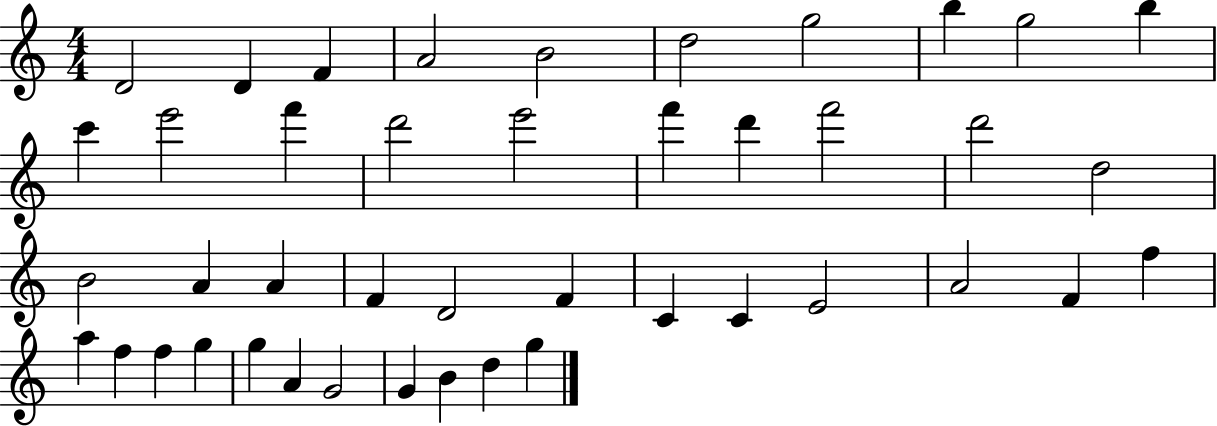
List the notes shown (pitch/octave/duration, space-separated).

D4/h D4/q F4/q A4/h B4/h D5/h G5/h B5/q G5/h B5/q C6/q E6/h F6/q D6/h E6/h F6/q D6/q F6/h D6/h D5/h B4/h A4/q A4/q F4/q D4/h F4/q C4/q C4/q E4/h A4/h F4/q F5/q A5/q F5/q F5/q G5/q G5/q A4/q G4/h G4/q B4/q D5/q G5/q